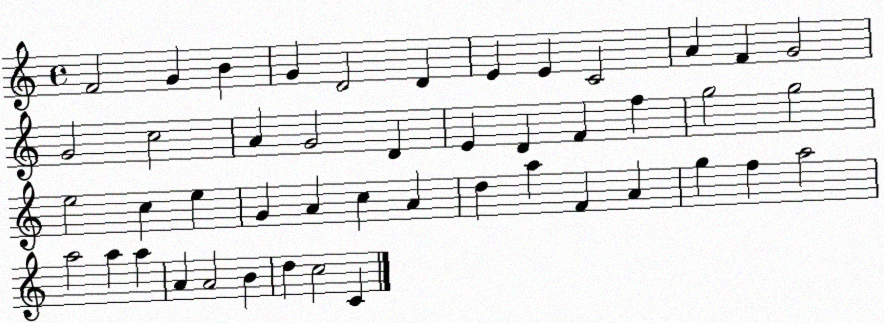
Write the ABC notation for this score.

X:1
T:
M:C
L:1/8
K:C
F4 G2 B2 | G2 D4 D2 | E2 E2 C4 | A2 F2 G4 |
G4 c4 | A2 G4 D2 | E2 D2 F2 f2 | g4 g4 |
e4 c2 e2 | G2 A2 c2 A2 | d2 a2 F2 A2 | g2 f2 a4 |
a4 a2 a2 | A2 A4 B2 | d2 c4 C2 |]